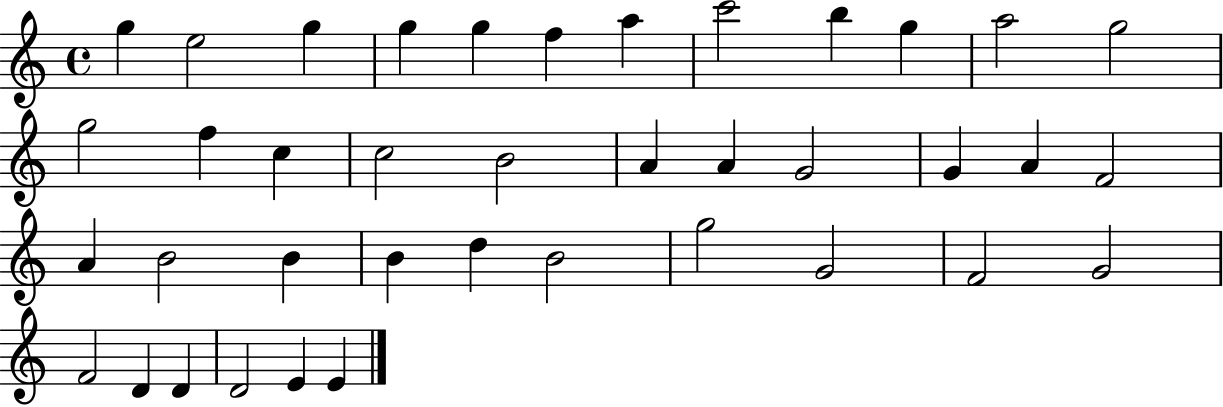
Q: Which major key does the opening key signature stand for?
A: C major